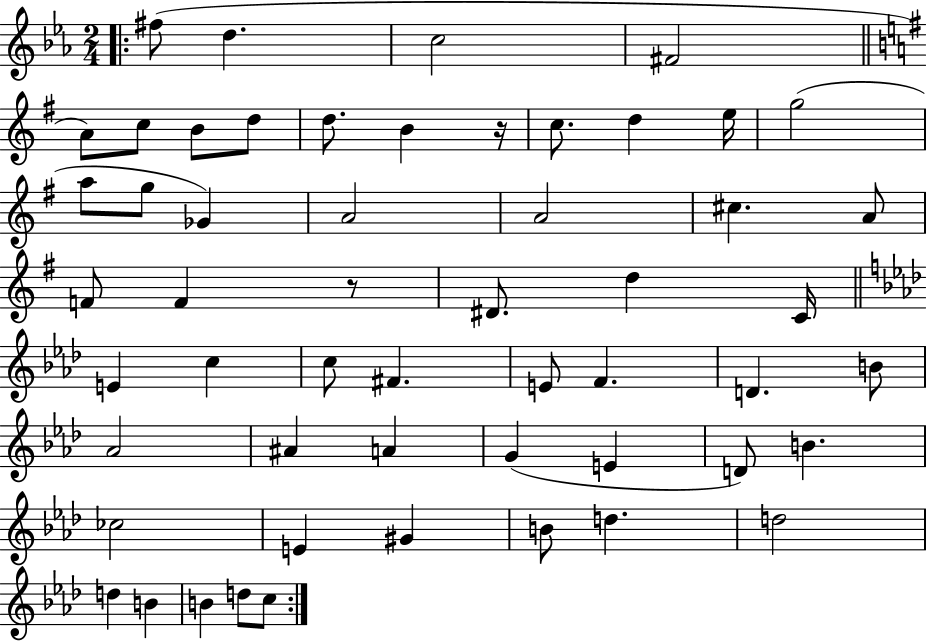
X:1
T:
M:2/4
L:1/8
K:Eb
|: (^f d3 | c4 | ^F4 ||
K:G
A) c B d | d3/2 B2 z/2 | c3/2 d2 e/2 | (g4 |
a g _G2) | A4 | A4 | ^c3 A |
=F =F2 z | ^D3/2 =d2 C/2 ||
K:Ab
=E2 c2 | c ^F3 | =E F3 | =D3 =B |
A4 | ^A2 =A2 | (G2 =E2 | =D) =B3 |
_c4 | =E2 ^G2 | =B =d3 | =d4 |
=d2 =B2 | =B2 =d c :|